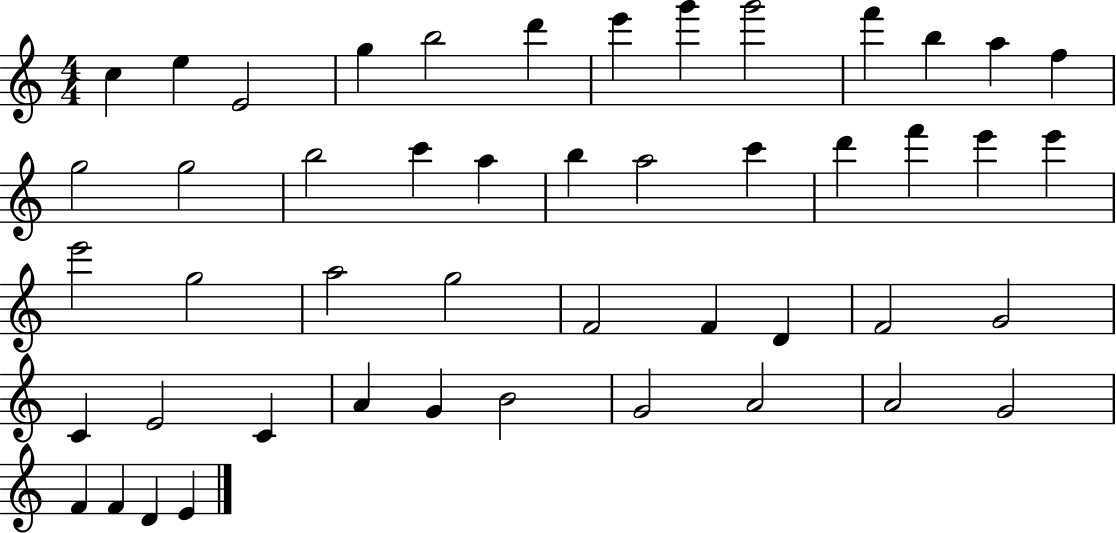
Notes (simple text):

C5/q E5/q E4/h G5/q B5/h D6/q E6/q G6/q G6/h F6/q B5/q A5/q F5/q G5/h G5/h B5/h C6/q A5/q B5/q A5/h C6/q D6/q F6/q E6/q E6/q E6/h G5/h A5/h G5/h F4/h F4/q D4/q F4/h G4/h C4/q E4/h C4/q A4/q G4/q B4/h G4/h A4/h A4/h G4/h F4/q F4/q D4/q E4/q